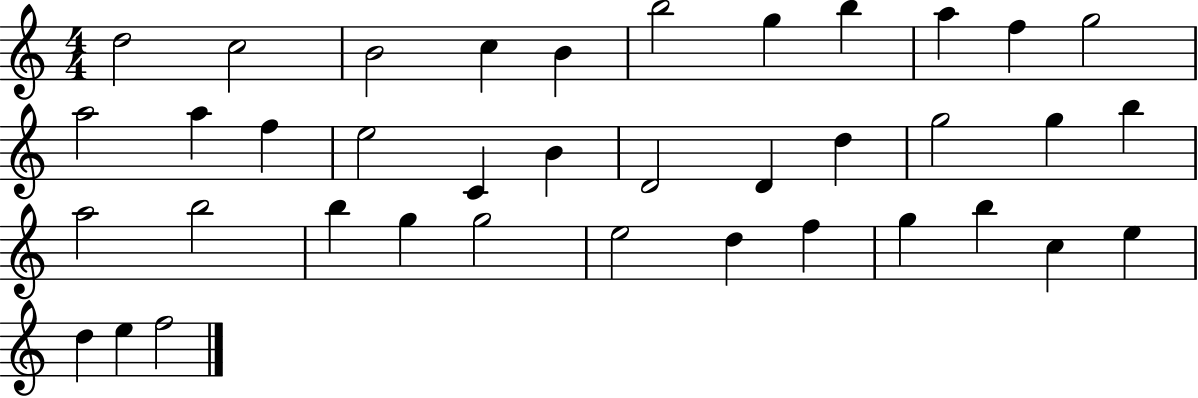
{
  \clef treble
  \numericTimeSignature
  \time 4/4
  \key c \major
  d''2 c''2 | b'2 c''4 b'4 | b''2 g''4 b''4 | a''4 f''4 g''2 | \break a''2 a''4 f''4 | e''2 c'4 b'4 | d'2 d'4 d''4 | g''2 g''4 b''4 | \break a''2 b''2 | b''4 g''4 g''2 | e''2 d''4 f''4 | g''4 b''4 c''4 e''4 | \break d''4 e''4 f''2 | \bar "|."
}